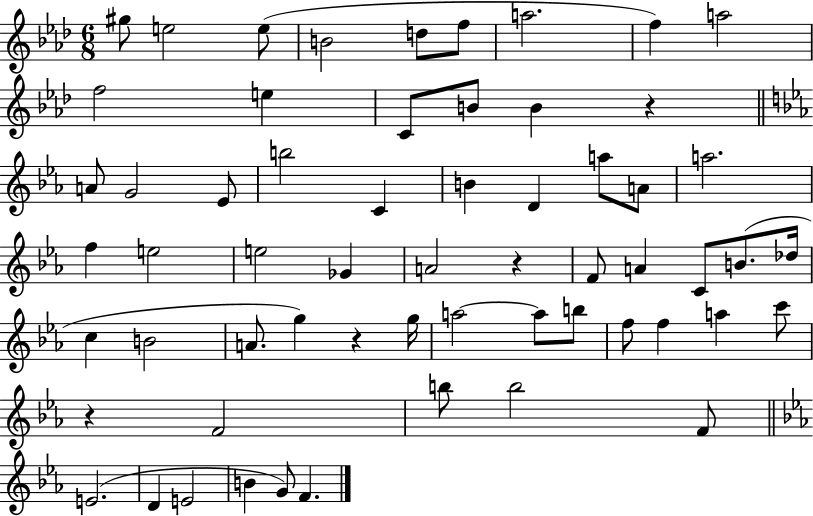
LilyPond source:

{
  \clef treble
  \numericTimeSignature
  \time 6/8
  \key aes \major
  gis''8 e''2 e''8( | b'2 d''8 f''8 | a''2. | f''4) a''2 | \break f''2 e''4 | c'8 b'8 b'4 r4 | \bar "||" \break \key ees \major a'8 g'2 ees'8 | b''2 c'4 | b'4 d'4 a''8 a'8 | a''2. | \break f''4 e''2 | e''2 ges'4 | a'2 r4 | f'8 a'4 c'8 b'8.( des''16 | \break c''4 b'2 | a'8. g''4) r4 g''16 | a''2~ a''8 b''8 | f''8 f''4 a''4 c'''8 | \break r4 f'2 | b''8 b''2 f'8 | \bar "||" \break \key ees \major e'2.( | d'4 e'2 | b'4 g'8) f'4. | \bar "|."
}